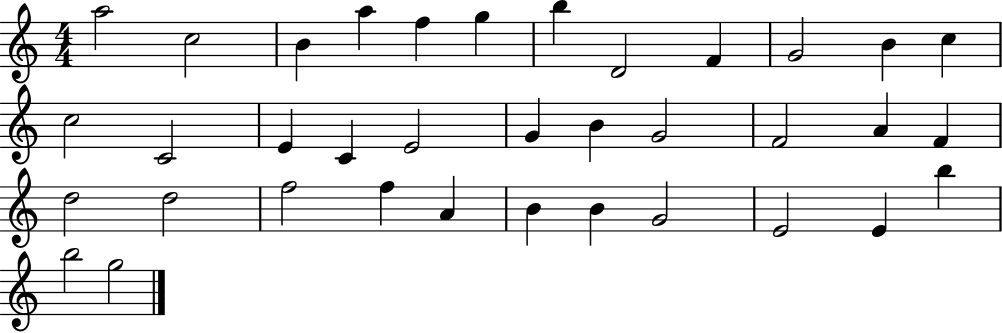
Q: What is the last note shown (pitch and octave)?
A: G5